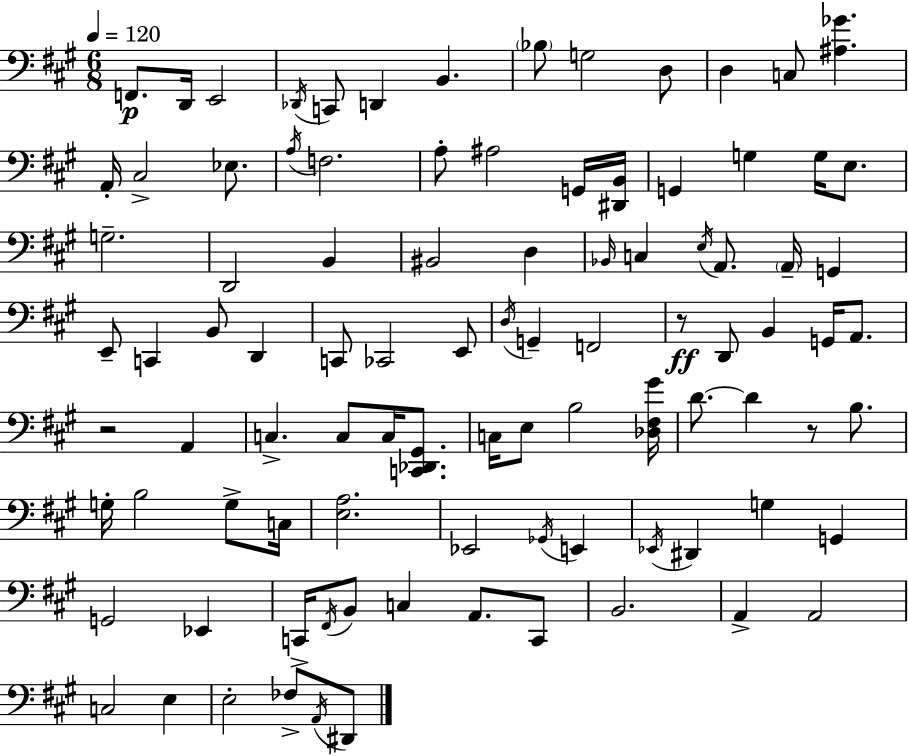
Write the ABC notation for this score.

X:1
T:
M:6/8
L:1/8
Q:1/4=120
K:A clef=bass
!p!=F,,3/2 D,,/2 E,,4 | {/_D,,/2} =C,, =D,,2 B,,3 | _B, =G,4 D, | D,2 =C, [^A,_G]3 |
.A,,/2 !accent!C,4 _E,3/2 | {/A,/2} =F,6 | .A, ^A,4 =G,,/2 [^D,,B,,]/2 | =G,,2 =G,2 =G,/2 E,3/2 |
!tenuto!=G,6 | D,,4 B,,2 | ^B,,4 D,2 | {_B,,/2} =C,2 {/E,/2} A,,3/2 !tenuto!A,,/2 =G,,2 |
!tenuto!E,, =C,,2 B,, D,,2 | =C,, _C,,4 E,, | {/D,/2} !tenuto!=G,,2 =F,,4 | !ff!z D,, B,,2 =G,,/2 A,,3/2 |
z4 A,,2 | !accent!=C,3 =C, =C,/2 [=C,,_D,,G,,]3/2 | =C,/2 E, B,4 [_D,F,G]/2 | D3/2- D2 z B,3/2 |
.=G,/2 B,4 !accent!=G, =C,/2 | [E,A,]6 | _E,,4 {/_G,,/2} =E,,2 | {/_E,,/2} ^D,,2 =G,2 =G,,2 |
=G,,4 _E,,2 | !accent!=C,,/2 {/F,,/2} B,, =C,2 A,,3/2 =C,, | B,,6 | !accent!A,,2 A,,4 |
=C,4 E,2 | .E,4 !accent!_F, {/A,,/2} ^D,, |]